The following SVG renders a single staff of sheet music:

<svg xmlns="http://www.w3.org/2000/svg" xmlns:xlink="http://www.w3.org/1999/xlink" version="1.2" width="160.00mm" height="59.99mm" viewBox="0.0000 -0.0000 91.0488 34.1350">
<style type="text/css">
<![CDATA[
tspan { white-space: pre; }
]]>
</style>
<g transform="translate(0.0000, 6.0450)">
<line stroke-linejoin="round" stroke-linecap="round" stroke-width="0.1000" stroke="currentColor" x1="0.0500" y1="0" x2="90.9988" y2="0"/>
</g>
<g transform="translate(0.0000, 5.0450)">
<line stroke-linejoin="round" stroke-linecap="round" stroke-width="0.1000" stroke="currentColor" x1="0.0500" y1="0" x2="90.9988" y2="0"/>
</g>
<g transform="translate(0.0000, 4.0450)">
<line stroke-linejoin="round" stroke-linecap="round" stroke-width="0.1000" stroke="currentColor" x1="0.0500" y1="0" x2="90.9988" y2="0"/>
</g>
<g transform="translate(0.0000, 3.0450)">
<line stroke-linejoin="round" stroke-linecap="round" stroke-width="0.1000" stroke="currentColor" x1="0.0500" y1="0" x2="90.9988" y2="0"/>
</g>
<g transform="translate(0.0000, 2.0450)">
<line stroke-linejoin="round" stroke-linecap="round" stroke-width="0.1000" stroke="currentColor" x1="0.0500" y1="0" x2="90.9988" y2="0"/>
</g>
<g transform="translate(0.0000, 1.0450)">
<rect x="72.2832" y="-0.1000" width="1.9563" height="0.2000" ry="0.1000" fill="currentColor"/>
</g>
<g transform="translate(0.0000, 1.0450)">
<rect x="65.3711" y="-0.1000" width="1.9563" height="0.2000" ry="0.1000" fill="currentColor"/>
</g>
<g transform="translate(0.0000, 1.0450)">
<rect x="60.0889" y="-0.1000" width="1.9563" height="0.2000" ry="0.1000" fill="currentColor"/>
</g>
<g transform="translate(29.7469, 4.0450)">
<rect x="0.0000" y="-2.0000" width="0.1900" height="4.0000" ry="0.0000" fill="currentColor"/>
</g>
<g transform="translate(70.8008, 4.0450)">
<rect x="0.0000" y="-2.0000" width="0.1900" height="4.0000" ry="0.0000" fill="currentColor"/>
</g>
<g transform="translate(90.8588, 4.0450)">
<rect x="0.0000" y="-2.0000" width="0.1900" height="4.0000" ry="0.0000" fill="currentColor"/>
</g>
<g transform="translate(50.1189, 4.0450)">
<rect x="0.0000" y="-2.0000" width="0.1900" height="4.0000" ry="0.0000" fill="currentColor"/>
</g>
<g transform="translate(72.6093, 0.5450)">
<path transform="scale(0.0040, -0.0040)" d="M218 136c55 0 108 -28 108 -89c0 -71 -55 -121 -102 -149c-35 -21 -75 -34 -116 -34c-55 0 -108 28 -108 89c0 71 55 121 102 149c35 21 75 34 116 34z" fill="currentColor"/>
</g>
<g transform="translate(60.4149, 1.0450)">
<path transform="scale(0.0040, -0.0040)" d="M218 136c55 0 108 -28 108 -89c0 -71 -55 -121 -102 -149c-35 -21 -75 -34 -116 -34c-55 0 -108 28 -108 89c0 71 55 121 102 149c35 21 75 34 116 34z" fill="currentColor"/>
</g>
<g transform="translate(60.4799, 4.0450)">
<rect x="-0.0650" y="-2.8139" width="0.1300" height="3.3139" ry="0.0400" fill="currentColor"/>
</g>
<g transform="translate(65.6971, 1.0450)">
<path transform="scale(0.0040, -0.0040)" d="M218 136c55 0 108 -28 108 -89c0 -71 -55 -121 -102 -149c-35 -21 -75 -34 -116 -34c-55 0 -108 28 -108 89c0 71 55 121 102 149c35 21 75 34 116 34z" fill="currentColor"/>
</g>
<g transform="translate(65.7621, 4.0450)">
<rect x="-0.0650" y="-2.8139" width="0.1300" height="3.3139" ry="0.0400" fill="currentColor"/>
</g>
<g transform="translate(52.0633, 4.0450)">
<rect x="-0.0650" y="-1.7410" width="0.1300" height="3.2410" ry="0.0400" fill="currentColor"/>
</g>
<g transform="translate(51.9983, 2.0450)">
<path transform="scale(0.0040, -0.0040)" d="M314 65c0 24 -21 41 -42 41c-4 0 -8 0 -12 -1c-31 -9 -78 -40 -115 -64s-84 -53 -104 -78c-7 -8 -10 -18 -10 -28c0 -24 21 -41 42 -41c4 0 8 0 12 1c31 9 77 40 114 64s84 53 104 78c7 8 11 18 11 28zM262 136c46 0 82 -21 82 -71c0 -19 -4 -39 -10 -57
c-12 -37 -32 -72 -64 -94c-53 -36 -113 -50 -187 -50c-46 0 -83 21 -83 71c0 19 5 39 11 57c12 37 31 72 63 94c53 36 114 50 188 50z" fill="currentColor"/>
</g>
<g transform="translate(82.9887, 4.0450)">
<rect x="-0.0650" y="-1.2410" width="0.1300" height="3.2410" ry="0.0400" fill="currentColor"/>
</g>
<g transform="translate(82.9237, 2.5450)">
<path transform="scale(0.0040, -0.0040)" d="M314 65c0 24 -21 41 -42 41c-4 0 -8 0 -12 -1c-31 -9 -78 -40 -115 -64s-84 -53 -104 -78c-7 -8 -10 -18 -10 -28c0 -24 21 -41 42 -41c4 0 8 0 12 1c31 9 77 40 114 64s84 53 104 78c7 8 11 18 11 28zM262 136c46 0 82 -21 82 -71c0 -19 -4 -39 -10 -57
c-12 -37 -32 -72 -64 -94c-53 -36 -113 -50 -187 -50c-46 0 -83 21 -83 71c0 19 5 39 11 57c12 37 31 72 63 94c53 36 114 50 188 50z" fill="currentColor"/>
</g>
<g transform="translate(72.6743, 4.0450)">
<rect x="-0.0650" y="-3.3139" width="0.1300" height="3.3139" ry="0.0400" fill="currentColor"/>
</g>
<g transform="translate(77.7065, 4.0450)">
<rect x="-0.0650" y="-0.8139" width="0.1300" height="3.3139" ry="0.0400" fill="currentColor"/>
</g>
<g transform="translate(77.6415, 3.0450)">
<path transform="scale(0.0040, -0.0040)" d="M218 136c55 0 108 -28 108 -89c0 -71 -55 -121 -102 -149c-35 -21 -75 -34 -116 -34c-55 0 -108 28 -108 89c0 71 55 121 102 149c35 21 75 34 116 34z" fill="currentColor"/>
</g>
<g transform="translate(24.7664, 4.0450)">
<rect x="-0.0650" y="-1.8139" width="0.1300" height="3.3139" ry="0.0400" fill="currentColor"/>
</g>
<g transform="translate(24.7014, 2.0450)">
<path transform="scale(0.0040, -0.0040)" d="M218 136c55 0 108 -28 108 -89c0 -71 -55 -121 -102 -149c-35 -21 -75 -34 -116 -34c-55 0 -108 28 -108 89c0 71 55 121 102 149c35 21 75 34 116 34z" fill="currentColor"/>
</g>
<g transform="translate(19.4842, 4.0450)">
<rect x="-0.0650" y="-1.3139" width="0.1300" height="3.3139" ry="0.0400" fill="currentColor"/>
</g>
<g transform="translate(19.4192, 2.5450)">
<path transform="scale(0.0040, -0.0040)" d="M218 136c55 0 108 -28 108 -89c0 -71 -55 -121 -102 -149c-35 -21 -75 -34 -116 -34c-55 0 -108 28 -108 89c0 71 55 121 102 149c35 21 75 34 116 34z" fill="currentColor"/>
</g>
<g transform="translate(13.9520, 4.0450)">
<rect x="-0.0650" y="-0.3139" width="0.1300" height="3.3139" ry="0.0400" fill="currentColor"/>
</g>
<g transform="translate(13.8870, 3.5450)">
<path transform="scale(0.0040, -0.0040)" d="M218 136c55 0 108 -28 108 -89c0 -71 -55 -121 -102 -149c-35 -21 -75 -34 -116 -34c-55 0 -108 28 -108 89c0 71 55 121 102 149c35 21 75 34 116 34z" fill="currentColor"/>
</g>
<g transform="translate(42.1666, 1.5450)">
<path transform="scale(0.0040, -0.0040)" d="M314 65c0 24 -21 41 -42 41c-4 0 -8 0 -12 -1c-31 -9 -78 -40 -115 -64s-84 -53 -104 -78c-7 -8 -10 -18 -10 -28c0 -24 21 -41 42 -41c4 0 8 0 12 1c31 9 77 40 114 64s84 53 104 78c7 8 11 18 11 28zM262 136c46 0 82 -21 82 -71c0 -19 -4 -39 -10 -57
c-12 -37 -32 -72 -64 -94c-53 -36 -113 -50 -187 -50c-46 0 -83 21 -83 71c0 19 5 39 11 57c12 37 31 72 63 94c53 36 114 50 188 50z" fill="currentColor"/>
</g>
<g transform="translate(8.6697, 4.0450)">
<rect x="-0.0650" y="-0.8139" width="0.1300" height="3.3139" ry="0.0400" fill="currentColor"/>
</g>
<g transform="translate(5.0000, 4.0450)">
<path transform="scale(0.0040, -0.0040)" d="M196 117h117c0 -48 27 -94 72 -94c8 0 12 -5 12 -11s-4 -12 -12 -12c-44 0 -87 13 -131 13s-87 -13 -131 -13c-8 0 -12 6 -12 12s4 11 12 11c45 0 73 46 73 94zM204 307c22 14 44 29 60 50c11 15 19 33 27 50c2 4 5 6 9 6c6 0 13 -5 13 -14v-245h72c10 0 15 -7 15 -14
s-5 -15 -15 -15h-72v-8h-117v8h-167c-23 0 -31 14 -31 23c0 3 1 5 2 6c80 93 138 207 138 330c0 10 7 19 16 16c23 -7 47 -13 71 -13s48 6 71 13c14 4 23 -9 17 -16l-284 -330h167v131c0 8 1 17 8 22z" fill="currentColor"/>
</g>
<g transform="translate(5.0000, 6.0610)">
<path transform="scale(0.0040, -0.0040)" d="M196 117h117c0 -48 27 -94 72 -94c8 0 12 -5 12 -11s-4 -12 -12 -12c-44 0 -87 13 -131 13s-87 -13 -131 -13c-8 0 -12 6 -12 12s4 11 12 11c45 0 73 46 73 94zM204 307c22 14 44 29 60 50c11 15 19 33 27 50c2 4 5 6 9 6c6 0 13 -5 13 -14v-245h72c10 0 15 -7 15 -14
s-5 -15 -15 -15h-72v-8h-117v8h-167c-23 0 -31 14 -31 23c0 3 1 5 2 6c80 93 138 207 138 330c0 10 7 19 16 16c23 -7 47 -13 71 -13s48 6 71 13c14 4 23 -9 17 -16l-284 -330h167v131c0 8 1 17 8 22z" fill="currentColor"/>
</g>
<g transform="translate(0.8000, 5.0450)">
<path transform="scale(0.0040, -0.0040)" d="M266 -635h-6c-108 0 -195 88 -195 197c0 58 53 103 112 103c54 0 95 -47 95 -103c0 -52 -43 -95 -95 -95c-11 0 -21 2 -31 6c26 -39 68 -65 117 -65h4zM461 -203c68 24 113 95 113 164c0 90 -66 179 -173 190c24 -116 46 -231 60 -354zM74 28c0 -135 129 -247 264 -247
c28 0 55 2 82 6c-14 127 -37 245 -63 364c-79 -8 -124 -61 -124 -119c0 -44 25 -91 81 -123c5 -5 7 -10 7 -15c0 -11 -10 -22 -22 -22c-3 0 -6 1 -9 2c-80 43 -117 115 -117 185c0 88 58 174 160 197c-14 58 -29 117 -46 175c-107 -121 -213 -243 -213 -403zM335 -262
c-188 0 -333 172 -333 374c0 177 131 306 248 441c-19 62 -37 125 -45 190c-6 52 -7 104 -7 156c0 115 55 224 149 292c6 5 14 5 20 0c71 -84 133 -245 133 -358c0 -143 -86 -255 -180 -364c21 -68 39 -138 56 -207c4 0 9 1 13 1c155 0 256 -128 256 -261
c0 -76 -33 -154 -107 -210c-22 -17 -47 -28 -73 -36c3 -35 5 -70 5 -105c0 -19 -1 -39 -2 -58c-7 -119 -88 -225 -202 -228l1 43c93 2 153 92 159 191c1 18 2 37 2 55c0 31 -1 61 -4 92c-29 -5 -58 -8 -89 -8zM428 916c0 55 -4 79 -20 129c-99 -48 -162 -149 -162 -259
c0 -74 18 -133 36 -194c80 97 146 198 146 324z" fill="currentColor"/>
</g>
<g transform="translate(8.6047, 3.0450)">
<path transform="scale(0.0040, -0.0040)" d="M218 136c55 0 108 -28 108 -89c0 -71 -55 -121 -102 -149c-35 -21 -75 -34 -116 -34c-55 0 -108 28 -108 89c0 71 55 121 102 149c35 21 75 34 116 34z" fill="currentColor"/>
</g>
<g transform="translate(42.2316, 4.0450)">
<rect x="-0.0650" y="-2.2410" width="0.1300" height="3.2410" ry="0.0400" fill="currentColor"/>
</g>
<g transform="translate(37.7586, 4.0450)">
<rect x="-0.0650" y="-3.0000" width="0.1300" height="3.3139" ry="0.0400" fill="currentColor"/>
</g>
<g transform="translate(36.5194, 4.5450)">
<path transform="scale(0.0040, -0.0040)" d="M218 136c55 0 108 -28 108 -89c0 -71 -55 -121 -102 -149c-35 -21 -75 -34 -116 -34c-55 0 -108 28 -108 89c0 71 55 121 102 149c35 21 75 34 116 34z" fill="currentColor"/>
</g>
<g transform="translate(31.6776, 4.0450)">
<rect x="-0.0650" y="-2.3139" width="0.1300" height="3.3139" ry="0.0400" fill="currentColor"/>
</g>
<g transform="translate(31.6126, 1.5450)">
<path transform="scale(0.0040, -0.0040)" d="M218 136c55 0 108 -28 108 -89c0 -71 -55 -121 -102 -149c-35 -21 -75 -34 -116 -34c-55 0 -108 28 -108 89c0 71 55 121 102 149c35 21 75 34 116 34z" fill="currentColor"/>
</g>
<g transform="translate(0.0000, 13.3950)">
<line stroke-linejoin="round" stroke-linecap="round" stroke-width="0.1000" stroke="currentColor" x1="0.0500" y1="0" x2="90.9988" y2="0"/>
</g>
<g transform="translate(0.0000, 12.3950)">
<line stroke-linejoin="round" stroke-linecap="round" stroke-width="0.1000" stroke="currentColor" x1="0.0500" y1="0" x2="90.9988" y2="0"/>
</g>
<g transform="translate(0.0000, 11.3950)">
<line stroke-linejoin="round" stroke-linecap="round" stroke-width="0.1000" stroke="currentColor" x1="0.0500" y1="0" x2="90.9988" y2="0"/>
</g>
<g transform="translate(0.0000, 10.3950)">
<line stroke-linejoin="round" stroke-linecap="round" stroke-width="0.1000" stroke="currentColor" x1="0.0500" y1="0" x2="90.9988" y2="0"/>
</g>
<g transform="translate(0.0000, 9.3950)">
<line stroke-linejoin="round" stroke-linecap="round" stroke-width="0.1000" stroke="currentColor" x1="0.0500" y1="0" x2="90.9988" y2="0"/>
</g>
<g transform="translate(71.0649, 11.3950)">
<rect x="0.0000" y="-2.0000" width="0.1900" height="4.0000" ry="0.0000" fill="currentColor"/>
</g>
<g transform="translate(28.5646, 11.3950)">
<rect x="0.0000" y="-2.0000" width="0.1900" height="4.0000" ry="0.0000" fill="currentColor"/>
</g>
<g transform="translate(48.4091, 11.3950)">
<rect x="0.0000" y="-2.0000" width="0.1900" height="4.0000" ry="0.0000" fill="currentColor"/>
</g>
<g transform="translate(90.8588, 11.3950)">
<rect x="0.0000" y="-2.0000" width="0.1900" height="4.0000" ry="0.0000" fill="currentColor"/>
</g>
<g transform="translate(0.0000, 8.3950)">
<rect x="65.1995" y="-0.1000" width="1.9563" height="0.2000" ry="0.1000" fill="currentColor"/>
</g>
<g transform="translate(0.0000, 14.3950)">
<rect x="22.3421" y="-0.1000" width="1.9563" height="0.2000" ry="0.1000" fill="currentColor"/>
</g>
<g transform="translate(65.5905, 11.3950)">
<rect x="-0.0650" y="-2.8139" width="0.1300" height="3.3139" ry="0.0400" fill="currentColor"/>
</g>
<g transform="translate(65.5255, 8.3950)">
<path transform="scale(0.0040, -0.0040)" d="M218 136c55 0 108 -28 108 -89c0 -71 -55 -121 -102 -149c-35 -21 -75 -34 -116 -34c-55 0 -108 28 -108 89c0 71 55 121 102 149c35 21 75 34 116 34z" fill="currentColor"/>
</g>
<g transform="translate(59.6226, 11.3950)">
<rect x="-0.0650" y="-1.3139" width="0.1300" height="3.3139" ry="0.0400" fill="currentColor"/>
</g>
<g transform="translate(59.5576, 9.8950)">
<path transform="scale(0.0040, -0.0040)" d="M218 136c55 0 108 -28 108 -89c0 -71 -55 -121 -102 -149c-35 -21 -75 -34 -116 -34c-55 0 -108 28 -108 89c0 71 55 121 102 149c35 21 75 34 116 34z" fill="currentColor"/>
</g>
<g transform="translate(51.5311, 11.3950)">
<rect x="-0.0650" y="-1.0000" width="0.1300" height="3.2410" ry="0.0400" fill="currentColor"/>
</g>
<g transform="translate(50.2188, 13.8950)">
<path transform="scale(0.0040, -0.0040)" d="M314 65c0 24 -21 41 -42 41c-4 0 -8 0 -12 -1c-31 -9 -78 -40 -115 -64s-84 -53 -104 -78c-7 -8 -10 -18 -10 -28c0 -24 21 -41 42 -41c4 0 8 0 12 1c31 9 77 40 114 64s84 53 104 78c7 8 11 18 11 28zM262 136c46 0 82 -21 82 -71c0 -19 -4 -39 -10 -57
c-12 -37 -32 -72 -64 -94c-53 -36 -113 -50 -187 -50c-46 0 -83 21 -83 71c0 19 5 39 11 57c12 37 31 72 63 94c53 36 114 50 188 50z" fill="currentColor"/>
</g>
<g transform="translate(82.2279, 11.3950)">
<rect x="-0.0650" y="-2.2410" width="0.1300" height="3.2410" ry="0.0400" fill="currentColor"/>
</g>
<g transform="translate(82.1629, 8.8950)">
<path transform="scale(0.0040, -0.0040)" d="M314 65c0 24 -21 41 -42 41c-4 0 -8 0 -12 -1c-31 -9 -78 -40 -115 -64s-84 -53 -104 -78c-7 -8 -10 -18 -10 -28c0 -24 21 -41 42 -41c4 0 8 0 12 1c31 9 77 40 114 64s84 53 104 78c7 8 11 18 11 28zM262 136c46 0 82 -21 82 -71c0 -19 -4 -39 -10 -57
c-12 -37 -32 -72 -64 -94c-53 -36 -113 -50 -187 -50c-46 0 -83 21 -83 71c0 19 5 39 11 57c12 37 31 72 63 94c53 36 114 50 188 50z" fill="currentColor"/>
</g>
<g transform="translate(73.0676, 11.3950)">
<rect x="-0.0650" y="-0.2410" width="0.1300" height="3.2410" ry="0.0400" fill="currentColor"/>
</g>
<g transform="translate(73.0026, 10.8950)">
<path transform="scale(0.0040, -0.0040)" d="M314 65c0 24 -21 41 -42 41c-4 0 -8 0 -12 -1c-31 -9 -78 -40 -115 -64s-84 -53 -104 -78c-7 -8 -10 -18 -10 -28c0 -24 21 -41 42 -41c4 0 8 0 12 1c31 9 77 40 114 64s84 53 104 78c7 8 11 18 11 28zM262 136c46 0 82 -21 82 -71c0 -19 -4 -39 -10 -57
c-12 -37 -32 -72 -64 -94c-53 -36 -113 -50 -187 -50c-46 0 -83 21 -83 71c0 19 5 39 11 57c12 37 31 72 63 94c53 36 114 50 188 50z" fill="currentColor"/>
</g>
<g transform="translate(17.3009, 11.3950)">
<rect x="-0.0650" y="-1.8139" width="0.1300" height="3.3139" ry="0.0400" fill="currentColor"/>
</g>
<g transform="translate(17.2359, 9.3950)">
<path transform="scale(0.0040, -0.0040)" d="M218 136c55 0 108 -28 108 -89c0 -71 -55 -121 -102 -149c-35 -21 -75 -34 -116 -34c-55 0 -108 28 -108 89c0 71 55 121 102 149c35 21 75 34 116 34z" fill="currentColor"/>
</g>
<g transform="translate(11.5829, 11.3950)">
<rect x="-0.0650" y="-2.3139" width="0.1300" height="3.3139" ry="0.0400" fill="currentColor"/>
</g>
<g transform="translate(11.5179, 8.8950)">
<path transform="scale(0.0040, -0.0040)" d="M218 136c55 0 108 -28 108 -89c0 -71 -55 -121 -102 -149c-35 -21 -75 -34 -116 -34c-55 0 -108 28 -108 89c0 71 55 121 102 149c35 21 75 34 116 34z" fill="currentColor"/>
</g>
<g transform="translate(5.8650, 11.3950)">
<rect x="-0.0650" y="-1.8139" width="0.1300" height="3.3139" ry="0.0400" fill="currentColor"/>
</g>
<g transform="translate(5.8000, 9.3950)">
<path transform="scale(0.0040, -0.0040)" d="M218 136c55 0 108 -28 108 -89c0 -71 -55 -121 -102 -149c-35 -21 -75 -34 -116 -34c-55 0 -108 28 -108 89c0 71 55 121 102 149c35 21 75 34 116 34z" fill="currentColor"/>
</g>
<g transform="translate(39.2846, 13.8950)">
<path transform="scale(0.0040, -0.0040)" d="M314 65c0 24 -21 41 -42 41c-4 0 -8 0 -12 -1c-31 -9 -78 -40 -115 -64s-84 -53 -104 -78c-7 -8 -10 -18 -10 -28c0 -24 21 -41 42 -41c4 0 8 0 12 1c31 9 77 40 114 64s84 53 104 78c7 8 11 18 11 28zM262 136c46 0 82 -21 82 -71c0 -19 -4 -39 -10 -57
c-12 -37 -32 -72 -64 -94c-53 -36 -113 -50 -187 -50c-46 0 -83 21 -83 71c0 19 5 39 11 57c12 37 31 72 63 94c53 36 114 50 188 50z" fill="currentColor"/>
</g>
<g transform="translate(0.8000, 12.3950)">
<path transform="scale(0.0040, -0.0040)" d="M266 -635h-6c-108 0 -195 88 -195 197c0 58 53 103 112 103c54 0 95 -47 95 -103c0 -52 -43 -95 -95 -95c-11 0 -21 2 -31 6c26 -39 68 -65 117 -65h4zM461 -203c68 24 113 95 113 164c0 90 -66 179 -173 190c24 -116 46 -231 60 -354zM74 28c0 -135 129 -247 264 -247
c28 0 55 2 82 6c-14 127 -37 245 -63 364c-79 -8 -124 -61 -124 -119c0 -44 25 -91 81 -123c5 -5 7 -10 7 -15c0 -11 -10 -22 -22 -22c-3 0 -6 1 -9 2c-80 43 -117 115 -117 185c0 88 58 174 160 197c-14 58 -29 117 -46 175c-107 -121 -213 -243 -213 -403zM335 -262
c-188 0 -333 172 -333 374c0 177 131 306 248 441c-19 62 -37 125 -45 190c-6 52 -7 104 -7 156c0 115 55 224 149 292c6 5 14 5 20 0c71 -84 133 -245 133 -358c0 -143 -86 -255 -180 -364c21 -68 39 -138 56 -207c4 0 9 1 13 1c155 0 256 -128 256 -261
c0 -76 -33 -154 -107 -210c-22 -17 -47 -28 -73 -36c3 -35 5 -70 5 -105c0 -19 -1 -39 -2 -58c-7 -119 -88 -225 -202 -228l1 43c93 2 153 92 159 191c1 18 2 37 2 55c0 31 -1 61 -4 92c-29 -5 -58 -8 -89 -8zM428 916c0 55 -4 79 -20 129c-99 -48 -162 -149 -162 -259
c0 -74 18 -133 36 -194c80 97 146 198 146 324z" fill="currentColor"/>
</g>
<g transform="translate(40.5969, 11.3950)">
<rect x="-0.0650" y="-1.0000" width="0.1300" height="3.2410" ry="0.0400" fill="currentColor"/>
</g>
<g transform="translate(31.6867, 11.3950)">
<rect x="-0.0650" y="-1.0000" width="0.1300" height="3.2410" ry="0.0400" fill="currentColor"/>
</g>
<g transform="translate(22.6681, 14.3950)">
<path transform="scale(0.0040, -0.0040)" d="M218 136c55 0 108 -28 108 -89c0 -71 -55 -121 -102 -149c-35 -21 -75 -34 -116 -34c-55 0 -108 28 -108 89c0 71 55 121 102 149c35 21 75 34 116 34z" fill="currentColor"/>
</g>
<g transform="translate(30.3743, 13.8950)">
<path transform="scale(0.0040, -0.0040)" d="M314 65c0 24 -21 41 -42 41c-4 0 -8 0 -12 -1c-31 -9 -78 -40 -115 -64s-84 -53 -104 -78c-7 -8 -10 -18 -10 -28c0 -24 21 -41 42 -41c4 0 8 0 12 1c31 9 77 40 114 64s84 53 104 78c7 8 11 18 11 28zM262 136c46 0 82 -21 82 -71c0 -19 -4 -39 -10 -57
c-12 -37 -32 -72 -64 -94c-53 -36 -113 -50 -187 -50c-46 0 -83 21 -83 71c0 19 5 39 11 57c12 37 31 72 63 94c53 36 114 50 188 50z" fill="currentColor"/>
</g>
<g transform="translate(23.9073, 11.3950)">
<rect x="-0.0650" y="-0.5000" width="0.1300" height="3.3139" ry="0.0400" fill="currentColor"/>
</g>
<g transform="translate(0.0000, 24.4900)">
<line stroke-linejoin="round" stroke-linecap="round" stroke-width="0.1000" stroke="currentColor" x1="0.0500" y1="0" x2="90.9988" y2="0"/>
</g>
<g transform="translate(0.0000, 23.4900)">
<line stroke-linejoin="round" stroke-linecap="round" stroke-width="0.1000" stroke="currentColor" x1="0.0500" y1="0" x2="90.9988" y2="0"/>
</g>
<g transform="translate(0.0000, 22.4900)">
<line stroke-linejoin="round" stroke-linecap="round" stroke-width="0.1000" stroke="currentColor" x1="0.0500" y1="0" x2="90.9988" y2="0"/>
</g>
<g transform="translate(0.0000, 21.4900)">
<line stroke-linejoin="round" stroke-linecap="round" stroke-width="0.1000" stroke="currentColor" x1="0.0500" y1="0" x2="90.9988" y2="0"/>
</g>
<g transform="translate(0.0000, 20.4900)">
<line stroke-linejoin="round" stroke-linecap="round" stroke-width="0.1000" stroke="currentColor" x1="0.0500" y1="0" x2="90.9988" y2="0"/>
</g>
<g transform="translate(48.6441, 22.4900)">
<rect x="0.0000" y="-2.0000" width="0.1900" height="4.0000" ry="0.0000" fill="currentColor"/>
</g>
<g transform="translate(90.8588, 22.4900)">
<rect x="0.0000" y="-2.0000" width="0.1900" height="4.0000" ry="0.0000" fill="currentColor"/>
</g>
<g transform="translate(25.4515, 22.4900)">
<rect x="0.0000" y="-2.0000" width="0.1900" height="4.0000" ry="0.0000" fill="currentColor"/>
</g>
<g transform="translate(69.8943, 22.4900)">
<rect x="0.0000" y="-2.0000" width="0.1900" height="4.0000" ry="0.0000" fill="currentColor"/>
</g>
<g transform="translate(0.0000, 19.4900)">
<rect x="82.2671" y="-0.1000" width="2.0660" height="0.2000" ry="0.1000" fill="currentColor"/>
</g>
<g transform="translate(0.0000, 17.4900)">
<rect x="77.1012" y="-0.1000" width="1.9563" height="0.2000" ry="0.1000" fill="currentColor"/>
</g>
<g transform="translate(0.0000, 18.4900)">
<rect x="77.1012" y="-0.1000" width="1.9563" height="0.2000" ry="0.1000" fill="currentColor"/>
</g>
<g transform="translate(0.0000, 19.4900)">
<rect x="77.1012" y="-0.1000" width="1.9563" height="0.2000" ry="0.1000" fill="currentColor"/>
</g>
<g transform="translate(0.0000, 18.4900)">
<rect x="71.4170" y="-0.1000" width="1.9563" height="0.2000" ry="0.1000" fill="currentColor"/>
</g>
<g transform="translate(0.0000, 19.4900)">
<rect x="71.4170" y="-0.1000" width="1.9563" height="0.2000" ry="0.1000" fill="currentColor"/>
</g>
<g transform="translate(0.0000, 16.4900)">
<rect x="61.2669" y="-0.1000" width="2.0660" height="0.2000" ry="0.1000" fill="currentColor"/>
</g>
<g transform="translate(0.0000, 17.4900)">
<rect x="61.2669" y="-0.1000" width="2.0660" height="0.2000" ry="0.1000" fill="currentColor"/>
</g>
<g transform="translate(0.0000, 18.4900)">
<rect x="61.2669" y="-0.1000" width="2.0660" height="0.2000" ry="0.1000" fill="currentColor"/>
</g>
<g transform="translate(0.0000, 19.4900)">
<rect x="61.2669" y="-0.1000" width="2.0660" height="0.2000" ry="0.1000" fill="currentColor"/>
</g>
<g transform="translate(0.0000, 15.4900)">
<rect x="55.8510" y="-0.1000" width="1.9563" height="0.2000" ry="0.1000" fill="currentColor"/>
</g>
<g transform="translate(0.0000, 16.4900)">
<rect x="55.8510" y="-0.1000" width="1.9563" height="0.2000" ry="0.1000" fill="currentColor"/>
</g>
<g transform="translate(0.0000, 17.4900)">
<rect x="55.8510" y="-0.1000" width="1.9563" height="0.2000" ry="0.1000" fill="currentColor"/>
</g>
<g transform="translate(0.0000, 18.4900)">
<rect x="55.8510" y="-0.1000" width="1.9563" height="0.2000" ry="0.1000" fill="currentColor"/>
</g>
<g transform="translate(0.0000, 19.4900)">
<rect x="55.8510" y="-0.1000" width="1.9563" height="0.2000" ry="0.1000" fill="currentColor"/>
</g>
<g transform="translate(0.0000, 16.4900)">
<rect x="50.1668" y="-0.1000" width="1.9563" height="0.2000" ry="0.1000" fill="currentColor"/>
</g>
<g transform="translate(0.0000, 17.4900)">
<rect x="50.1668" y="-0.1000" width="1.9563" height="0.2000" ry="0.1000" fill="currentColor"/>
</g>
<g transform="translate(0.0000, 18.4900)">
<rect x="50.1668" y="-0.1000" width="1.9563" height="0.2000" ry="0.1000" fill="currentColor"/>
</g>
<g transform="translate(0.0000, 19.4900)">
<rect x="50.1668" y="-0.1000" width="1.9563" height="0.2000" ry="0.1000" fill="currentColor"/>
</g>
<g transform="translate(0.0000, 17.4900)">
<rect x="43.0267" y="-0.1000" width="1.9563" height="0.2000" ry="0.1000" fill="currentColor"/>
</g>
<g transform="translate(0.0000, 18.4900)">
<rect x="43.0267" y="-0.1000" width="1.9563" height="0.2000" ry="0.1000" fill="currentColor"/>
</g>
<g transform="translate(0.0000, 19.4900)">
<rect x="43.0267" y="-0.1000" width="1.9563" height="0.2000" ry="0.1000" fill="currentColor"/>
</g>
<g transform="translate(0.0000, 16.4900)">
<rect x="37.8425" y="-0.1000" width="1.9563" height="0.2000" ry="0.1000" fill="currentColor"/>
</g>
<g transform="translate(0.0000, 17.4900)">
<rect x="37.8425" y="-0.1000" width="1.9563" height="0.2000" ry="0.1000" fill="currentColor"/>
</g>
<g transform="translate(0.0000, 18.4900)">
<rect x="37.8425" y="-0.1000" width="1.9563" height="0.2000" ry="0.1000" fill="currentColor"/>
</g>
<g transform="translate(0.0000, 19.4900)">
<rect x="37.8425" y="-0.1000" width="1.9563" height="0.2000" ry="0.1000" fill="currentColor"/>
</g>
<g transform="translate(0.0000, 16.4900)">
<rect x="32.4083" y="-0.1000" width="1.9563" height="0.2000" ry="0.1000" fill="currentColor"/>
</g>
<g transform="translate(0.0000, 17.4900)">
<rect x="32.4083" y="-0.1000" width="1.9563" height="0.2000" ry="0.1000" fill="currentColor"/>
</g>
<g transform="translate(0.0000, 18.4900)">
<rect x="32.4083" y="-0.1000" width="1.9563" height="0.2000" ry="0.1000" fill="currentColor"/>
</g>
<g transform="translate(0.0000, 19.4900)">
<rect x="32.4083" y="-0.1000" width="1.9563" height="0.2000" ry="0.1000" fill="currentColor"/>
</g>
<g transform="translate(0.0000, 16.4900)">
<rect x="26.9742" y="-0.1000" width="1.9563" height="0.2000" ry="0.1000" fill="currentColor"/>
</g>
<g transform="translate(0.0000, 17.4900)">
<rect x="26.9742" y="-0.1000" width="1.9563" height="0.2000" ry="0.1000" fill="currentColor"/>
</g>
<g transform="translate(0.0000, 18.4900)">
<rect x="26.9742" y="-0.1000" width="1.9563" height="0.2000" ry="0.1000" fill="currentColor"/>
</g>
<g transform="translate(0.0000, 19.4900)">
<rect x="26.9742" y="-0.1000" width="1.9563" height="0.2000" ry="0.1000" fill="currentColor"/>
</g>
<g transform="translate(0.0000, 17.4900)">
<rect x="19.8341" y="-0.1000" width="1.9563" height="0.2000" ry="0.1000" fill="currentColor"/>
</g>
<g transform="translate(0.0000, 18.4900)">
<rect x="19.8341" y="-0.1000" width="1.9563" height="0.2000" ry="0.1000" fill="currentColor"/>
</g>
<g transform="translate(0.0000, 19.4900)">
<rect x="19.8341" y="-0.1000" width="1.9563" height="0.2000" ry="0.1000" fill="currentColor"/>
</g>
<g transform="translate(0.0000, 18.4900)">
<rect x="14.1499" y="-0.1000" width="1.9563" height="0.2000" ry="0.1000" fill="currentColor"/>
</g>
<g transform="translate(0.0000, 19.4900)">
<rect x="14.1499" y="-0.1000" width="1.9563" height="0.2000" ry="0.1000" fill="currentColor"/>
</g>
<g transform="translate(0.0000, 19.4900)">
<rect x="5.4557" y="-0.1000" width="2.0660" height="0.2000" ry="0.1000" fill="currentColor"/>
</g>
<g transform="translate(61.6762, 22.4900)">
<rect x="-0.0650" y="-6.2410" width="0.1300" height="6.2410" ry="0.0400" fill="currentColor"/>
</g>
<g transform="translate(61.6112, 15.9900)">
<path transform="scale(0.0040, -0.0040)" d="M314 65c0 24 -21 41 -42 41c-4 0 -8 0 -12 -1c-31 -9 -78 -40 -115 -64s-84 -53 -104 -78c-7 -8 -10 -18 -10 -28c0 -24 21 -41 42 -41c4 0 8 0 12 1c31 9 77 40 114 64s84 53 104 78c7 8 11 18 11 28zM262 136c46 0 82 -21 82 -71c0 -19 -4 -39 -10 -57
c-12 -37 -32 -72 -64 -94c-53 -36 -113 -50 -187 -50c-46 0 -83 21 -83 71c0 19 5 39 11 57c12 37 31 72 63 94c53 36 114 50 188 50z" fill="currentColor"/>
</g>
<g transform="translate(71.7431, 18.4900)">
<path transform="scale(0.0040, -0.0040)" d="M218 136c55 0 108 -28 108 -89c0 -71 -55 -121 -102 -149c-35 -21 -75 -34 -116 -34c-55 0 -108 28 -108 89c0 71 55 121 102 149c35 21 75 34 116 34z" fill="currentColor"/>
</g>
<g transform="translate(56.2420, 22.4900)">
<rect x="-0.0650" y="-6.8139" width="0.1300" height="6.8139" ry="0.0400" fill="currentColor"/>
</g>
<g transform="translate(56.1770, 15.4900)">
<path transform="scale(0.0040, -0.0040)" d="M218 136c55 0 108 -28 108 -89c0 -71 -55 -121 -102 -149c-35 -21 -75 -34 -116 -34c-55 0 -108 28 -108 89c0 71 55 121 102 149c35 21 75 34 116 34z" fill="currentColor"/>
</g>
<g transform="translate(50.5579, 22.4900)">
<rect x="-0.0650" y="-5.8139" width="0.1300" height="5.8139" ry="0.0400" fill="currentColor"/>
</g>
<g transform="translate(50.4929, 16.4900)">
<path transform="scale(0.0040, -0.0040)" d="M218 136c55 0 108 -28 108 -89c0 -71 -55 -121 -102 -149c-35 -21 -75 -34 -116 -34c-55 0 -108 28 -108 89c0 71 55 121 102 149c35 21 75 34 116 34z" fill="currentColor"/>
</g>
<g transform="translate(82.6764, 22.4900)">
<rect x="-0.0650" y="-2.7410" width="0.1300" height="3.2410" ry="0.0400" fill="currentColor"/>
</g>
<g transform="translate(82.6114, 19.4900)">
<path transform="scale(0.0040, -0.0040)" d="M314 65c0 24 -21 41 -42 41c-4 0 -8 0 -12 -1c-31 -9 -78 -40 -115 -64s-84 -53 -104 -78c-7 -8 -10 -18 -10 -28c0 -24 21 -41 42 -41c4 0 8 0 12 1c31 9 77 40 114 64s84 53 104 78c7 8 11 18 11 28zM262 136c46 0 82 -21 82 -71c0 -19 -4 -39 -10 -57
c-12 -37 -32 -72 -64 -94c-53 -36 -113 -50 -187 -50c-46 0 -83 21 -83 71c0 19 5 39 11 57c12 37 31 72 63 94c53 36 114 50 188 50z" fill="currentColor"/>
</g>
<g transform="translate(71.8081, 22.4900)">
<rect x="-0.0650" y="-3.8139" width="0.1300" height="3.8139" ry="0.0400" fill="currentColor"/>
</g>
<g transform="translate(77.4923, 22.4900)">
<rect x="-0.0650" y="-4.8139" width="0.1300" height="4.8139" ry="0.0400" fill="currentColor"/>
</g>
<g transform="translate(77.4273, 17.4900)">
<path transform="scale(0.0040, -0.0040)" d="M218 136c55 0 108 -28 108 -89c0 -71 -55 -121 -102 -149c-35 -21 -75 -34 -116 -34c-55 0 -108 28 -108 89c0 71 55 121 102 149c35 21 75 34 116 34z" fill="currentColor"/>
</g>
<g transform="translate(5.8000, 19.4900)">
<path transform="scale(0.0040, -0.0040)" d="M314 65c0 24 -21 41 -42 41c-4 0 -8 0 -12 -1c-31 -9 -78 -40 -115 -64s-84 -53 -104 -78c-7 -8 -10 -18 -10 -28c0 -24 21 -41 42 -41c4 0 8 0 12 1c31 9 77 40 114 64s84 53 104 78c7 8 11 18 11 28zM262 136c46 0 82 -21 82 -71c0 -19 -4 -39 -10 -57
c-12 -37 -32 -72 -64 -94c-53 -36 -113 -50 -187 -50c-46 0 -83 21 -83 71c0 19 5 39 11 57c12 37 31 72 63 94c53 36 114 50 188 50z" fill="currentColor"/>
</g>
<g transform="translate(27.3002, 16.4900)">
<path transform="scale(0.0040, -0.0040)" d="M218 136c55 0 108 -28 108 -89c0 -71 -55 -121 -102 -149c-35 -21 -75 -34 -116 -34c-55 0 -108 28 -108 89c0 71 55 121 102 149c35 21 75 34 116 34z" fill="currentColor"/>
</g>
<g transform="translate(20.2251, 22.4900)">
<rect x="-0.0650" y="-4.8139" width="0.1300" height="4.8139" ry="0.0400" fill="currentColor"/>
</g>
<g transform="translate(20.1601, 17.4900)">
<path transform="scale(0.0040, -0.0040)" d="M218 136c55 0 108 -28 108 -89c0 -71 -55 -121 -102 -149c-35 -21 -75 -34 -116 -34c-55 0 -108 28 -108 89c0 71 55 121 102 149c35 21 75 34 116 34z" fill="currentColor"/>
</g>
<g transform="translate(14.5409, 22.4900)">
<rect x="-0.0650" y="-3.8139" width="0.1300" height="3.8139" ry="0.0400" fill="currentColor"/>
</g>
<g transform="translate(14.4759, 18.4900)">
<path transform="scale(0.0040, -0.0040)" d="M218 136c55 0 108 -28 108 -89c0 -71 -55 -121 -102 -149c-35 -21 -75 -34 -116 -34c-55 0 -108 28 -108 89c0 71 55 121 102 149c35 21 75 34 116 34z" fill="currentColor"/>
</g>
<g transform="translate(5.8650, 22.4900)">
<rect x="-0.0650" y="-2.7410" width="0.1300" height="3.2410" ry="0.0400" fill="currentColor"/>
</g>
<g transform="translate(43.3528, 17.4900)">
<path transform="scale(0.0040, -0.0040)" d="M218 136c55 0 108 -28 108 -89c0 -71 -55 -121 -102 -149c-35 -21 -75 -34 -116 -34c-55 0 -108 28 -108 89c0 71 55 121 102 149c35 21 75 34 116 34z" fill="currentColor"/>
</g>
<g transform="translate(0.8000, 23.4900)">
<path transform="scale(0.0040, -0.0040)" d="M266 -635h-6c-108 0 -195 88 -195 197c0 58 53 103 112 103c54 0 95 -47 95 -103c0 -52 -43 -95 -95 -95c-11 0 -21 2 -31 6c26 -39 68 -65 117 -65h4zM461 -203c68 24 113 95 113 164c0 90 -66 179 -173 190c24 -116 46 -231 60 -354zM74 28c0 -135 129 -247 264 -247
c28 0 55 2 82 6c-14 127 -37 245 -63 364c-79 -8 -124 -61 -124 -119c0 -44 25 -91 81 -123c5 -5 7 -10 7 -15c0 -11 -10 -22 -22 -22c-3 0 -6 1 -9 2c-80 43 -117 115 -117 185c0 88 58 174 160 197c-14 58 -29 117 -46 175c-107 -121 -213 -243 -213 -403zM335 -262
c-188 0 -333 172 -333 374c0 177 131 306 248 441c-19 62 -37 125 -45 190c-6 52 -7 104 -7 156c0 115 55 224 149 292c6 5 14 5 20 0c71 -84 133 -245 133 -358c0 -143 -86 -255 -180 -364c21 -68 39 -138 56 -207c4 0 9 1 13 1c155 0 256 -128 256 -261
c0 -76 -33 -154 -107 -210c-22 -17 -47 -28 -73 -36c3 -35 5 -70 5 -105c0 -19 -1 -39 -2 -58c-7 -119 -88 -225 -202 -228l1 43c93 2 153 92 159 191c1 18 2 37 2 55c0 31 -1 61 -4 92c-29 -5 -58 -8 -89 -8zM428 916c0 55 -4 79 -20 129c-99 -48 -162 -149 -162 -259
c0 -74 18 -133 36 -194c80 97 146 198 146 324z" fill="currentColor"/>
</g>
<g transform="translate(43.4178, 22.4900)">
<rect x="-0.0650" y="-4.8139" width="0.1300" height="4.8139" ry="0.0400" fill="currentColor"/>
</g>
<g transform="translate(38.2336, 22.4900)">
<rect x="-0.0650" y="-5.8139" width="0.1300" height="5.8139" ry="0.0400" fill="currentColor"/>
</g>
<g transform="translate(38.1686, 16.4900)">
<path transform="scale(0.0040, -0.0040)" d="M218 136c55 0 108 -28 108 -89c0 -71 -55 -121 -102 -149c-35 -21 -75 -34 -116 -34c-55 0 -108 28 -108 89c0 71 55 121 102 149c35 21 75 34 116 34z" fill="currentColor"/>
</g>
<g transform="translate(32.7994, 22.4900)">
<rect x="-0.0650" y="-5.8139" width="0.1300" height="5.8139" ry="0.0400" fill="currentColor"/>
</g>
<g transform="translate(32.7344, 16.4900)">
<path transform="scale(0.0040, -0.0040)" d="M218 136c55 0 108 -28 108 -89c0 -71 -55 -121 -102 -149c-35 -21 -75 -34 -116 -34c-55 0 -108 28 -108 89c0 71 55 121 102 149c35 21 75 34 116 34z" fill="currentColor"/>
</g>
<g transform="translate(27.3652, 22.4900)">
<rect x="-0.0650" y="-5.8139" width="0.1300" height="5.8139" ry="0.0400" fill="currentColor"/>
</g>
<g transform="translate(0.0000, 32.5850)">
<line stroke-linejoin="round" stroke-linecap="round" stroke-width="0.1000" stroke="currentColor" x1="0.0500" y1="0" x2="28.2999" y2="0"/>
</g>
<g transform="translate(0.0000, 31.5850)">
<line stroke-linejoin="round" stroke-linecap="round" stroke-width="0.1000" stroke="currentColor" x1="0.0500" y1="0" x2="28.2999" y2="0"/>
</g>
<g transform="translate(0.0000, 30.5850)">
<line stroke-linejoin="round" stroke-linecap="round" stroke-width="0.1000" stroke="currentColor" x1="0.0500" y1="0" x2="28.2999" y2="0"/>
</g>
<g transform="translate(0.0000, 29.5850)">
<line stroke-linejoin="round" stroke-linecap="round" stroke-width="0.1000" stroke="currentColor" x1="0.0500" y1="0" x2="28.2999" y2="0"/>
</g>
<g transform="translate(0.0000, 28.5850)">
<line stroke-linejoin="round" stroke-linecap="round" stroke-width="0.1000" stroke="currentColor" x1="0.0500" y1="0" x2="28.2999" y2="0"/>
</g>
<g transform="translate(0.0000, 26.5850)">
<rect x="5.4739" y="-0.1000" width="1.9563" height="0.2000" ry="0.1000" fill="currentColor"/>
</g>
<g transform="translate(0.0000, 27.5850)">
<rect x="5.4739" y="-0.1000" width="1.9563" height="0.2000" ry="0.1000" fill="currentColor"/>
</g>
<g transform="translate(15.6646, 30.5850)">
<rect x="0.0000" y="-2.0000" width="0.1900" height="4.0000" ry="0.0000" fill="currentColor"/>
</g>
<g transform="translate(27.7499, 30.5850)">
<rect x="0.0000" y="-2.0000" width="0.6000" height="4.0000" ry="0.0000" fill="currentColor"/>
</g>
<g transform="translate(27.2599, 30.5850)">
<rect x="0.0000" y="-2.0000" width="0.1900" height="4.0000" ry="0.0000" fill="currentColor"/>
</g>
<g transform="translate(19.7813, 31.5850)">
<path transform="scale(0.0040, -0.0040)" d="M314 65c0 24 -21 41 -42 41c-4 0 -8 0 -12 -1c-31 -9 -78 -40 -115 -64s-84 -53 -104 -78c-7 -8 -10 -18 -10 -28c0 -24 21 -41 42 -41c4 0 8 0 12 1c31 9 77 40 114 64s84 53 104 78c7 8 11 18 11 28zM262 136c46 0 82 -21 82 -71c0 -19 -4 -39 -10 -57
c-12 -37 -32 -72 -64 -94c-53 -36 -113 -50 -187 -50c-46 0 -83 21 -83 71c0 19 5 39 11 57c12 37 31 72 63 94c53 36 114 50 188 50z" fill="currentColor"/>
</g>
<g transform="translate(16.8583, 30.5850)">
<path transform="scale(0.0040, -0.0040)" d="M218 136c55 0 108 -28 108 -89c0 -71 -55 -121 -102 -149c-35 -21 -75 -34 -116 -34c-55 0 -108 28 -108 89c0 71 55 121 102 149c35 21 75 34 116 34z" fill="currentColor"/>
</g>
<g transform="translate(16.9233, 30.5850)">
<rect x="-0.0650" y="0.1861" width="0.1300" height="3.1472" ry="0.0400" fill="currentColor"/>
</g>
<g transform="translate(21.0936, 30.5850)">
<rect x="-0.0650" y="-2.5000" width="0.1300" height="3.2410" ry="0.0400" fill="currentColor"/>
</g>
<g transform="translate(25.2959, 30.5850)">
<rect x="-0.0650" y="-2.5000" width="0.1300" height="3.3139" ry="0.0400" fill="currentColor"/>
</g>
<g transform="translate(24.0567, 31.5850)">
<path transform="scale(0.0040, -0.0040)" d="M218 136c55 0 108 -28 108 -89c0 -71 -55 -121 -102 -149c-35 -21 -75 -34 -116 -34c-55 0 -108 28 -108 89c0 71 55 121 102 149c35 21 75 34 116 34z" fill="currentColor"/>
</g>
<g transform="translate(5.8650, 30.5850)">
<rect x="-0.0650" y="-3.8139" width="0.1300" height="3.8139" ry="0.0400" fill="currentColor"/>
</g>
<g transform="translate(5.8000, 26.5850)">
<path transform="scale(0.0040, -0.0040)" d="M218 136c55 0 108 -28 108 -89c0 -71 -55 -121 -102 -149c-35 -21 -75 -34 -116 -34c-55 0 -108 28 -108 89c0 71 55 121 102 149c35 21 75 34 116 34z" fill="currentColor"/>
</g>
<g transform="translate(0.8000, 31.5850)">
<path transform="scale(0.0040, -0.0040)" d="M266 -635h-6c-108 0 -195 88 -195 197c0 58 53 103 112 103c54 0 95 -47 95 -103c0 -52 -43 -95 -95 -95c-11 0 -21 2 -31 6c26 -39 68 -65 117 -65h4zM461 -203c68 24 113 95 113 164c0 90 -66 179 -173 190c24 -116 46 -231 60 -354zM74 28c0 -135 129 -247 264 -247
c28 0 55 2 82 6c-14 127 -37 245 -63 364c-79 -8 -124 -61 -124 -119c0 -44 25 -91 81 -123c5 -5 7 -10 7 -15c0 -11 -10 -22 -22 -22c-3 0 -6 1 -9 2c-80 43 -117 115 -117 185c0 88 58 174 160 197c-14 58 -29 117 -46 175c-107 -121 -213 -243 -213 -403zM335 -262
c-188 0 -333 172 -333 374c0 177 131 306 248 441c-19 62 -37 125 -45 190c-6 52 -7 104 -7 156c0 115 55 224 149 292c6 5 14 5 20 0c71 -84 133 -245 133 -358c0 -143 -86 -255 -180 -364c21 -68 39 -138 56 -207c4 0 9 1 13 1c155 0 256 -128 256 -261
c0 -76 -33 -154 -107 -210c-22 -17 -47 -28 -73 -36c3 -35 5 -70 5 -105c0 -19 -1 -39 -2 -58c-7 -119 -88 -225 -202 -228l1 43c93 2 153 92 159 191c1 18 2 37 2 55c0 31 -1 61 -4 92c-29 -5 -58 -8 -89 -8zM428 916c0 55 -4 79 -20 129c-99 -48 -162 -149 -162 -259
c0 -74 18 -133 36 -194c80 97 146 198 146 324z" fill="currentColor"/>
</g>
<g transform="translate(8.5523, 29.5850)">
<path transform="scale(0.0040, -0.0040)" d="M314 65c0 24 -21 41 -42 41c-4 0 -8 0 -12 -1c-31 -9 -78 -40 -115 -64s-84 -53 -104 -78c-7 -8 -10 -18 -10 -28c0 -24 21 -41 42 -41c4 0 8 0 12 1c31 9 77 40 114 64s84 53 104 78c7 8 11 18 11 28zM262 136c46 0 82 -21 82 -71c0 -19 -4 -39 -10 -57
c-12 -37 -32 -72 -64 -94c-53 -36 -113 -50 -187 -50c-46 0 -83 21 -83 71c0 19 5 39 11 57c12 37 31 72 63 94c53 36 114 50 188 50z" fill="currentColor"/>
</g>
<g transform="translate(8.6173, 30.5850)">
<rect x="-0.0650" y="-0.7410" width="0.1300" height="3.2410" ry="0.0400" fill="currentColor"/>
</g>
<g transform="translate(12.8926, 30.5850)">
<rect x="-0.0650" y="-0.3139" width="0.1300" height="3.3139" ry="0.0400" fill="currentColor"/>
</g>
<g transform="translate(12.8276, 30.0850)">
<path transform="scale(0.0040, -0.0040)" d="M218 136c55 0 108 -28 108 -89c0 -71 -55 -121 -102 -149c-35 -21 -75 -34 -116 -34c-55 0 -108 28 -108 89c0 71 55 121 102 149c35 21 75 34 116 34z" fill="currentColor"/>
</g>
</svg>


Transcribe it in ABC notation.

X:1
T:
M:4/4
L:1/8
K:C
d2 c2 e2 f2 | g2 A2 g4 | f4 a2 a2 | b2 d2 e4 |
f2 g2 f2 C2 | D4 D4 | D4 e2 a2 | c4 g4 |
a4 c'2 e'2 | g'2 g'2 g'2 e'2 | g'2 b'2 a'4 | c'2 e'2 a4 |
c'2 d4 c2 | B2 G4 G2 |]